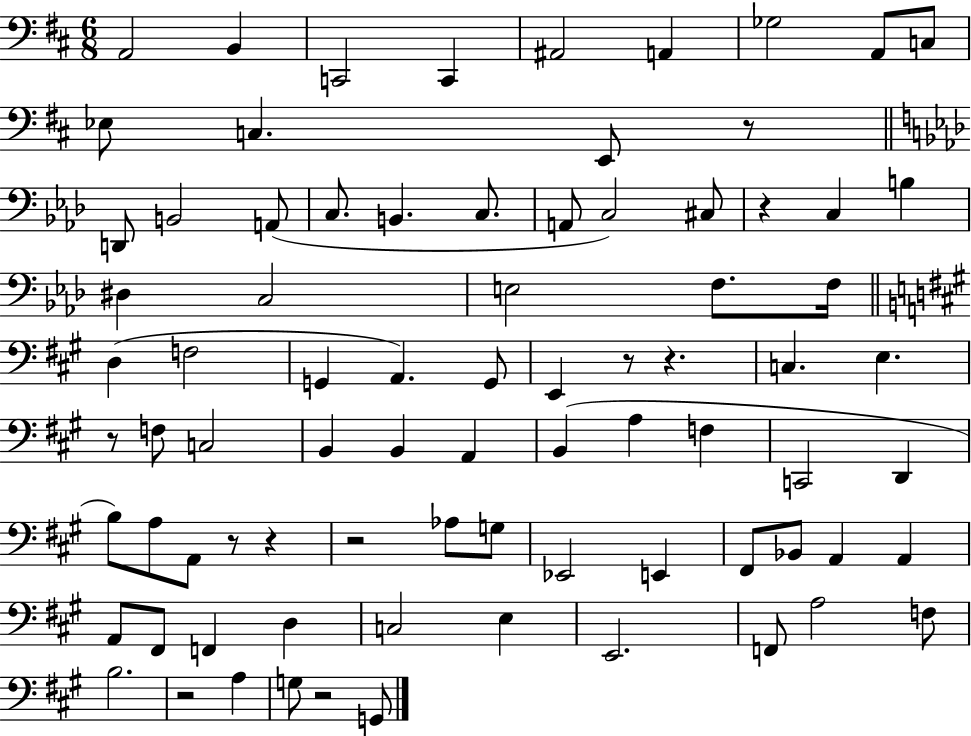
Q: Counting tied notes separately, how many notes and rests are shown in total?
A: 81